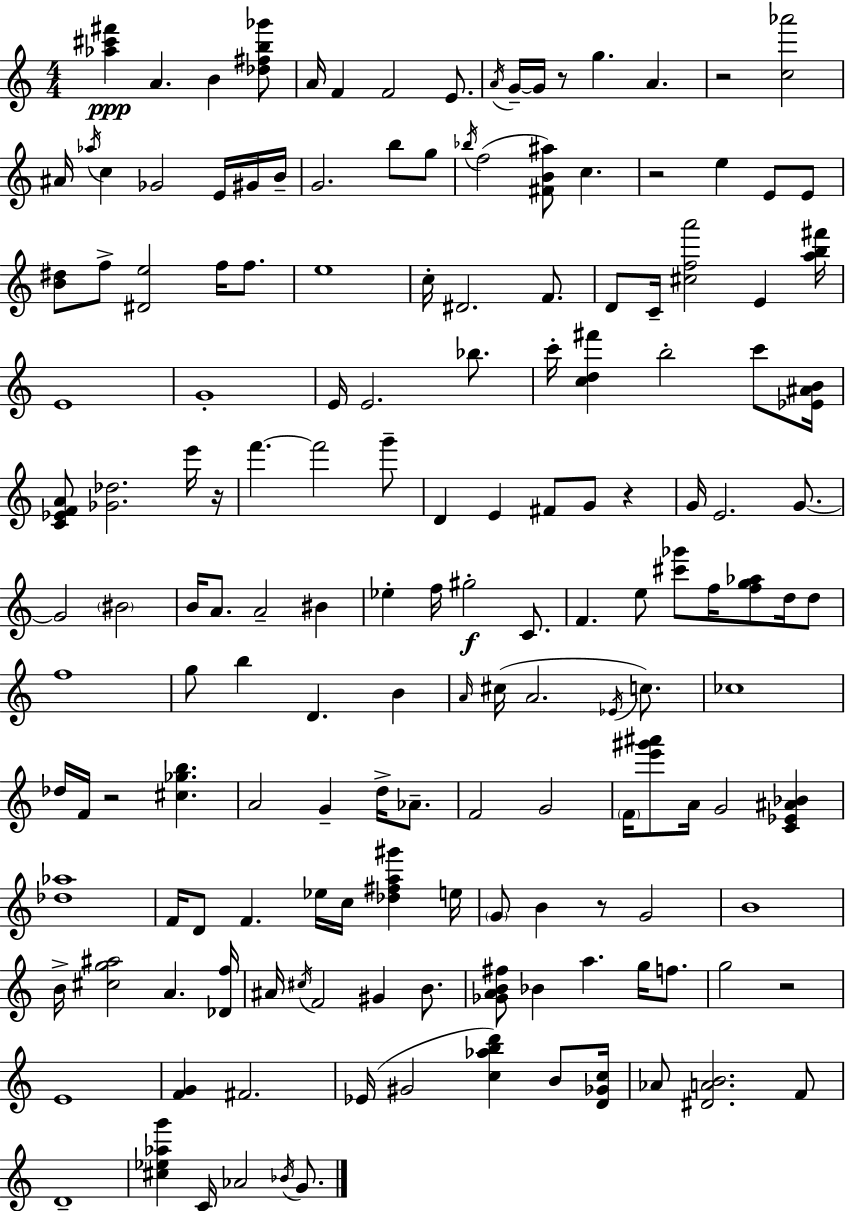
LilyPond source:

{
  \clef treble
  \numericTimeSignature
  \time 4/4
  \key c \major
  <aes'' cis''' fis'''>4\ppp a'4. b'4 <des'' fis'' b'' ges'''>8 | a'16 f'4 f'2 e'8. | \acciaccatura { a'16 } g'16--~ g'16 r8 g''4. a'4. | r2 <c'' aes'''>2 | \break ais'16 \acciaccatura { aes''16 } c''4 ges'2 e'16 gis'16 b'16-- | g'2. b''8 g''8 | \acciaccatura { bes''16 }( f''2 <fis' b' ais''>8) c''4. | r2 e''4 e'8 e'8 | \break <b' dis''>8 f''8-> <dis' e''>2 f''16 f''8. | e''1 | c''16-. dis'2. f'8. | d'8 c'16-- <cis'' f'' a'''>2 e'4 <a'' b'' fis'''>16 | \break e'1 | g'1-. | e'16 e'2. bes''8. | c'''16-. <c'' d'' fis'''>4 b''2-. c'''8 <ees' ais' b'>16 | \break <c' ees' f' a'>8 <ges' des''>2. e'''16 r16 | f'''4.~ f'''2 g'''8-- | d'4 e'4 fis'8 g'8 r4 | g'16 e'2. g'8.~ | \break g'2 \parenthesize bis'2 | b'16 a'8. a'2-- bis'4 | ees''4-. f''16 gis''2-.\f c'8. | f'4. e''8 <cis''' ges'''>8 f''16 <f'' g'' aes''>8 d''16 d''8 | \break f''1 | g''8 b''4 d'4. b'4 | \grace { a'16 }( cis''16 a'2. \acciaccatura { ees'16 } c''8.) | ces''1 | \break des''16 f'16 r2 <cis'' ges'' b''>4. | a'2 g'4-- d''16-> aes'8.-- | f'2 g'2 | \parenthesize f'16 <e''' gis''' ais'''>8 a'16 g'2 <c' ees' ais' bes'>4 | \break <des'' aes''>1 | f'16 d'8 f'4. ees''16 c''16 <des'' fis'' a'' gis'''>4 e''16 | \parenthesize g'8 b'4 r8 g'2 | b'1 | \break b'16-> <cis'' g'' ais''>2 a'4. <des' f''>16 | ais'16 \acciaccatura { cis''16 } f'2 gis'4 b'8. | <ges' a' b' fis''>8 bes'4 a''4. g''16 f''8. | g''2 r2 | \break e'1 | <f' g'>4 fis'2. | ees'16( gis'2 <c'' aes'' b'' d'''>4) b'8 <d' ges' c''>16 | aes'8 <dis' a' b'>2. f'8 | \break d'1-- | <cis'' ees'' aes'' g'''>4 c'16 aes'2 \acciaccatura { bes'16 } g'8. | \bar "|."
}